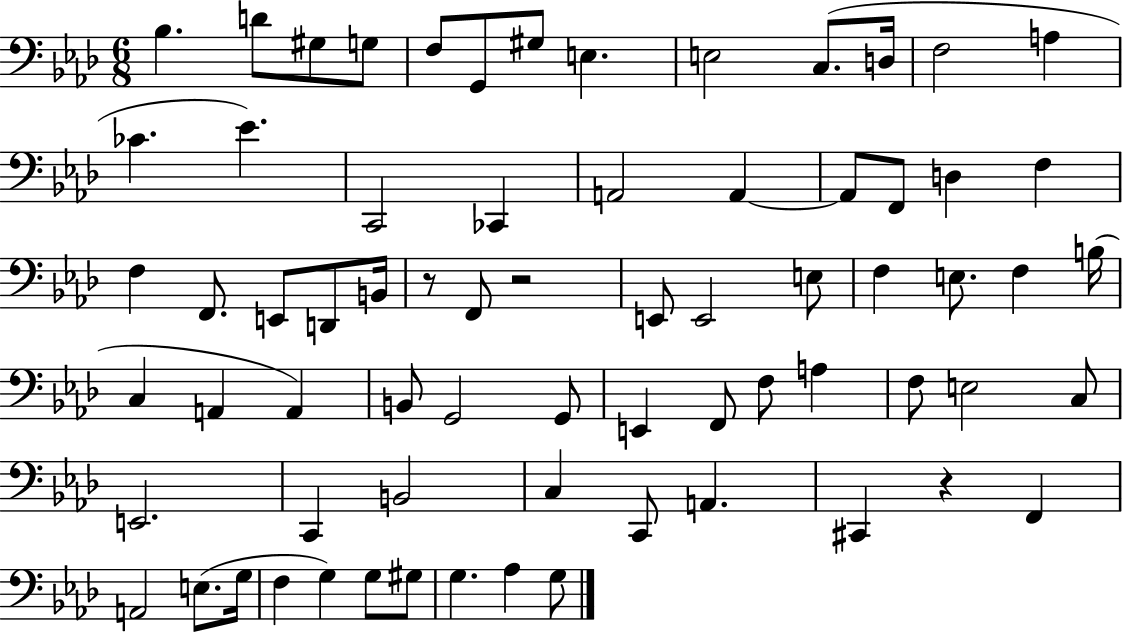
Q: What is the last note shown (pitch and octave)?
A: G3